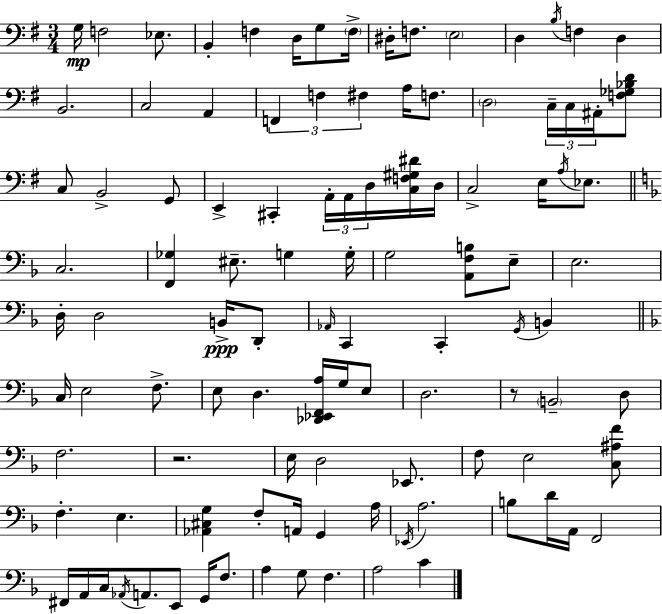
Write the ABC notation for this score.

X:1
T:
M:3/4
L:1/8
K:G clef=bass
!mp!G,/2 =F,4 _E,3/2 | .B,,2 =F,2 D,/2 G, !accent!=F,/2 | .^D,/2 =F,3/2 E,4 | D,2 {/B,/2} =F,2 D,2 |
B,,6 | C,4 A,,2 | (3=F,,2 =F,2 ^F,2 A,/2 =F,3/2 | D,4 (3!tenuto!C,/2 C,/2 .^A,,/2 [=F,_G,_B,D] |
C, !accent!B,,4 G,, | !accent!E,,2 .^C,,2 (3.A,,/2 A,,/2 D,/2 [=C,=F,^G,^D]/2 =D,/2 | !accent!C,4 E,/2 {/A,/2} _E,3/2 ||
K:Dm clef=bass
C,6 | [F,,_G,]2 !tenuto!^E,3/2 =G,2 .=G,/2 | G,4 [A,,F,=B,] !tenuto!E, | E,6 |
.D,/2 D,4 !ppp!!accent!=B,,/2 .D,, | {_A,,/2} C,,2 .C,,2 {/G,,/2} =B,,2 ||
K:F clef=bass
C,/2 E,4 !accent!F,3/2 | E, D,3 [_D,,_E,,F,,A,]/2 G,/2 =E, | D,6 | z !tenuto!=B,,4 D, |
F,6 | z6 | E,/2 D,4 _E,,3/2 | F, E,4 [C,^A,F] |
.F,3 E,3 | [_A,,^C,G,]2 .F, =A,,/2 G,,2 =A,/2 | {/_E,,/2} A,6 | =B, D/2 A,,/2 F,,4 |
^F,,/2 A,,/2 C,/2 {/_A,,/2} =A,,3/2 E,, G,,/2 =F,3/2 | A,2 G, F,3 | A,4 C2 |]